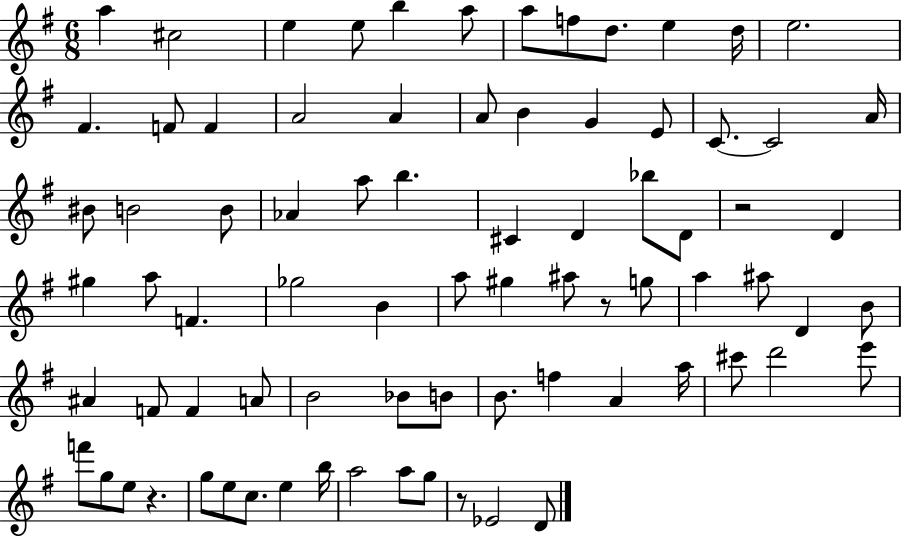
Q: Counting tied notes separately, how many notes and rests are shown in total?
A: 79